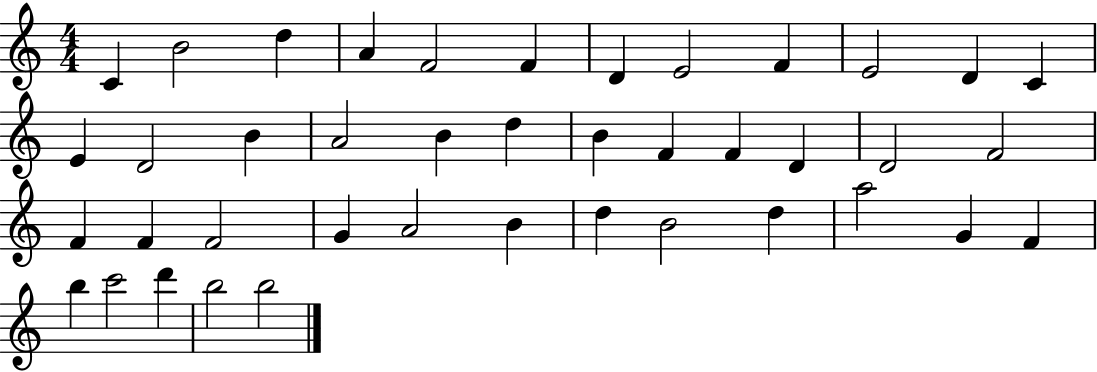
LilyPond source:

{
  \clef treble
  \numericTimeSignature
  \time 4/4
  \key c \major
  c'4 b'2 d''4 | a'4 f'2 f'4 | d'4 e'2 f'4 | e'2 d'4 c'4 | \break e'4 d'2 b'4 | a'2 b'4 d''4 | b'4 f'4 f'4 d'4 | d'2 f'2 | \break f'4 f'4 f'2 | g'4 a'2 b'4 | d''4 b'2 d''4 | a''2 g'4 f'4 | \break b''4 c'''2 d'''4 | b''2 b''2 | \bar "|."
}